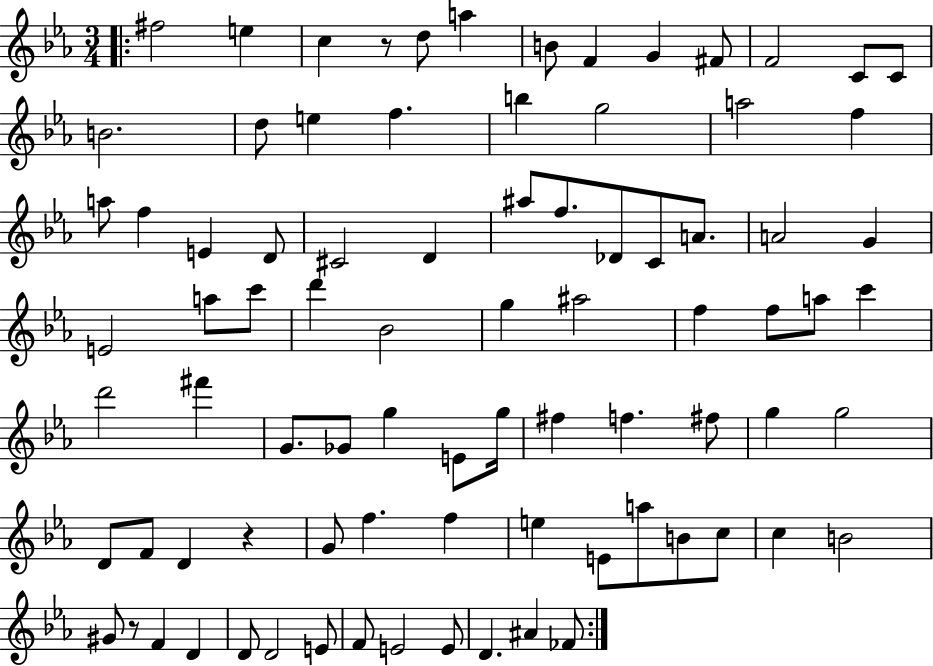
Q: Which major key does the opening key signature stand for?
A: Eb major